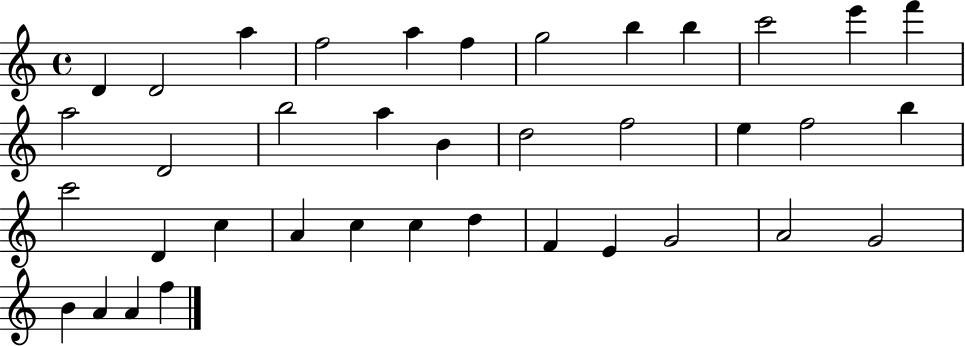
D4/q D4/h A5/q F5/h A5/q F5/q G5/h B5/q B5/q C6/h E6/q F6/q A5/h D4/h B5/h A5/q B4/q D5/h F5/h E5/q F5/h B5/q C6/h D4/q C5/q A4/q C5/q C5/q D5/q F4/q E4/q G4/h A4/h G4/h B4/q A4/q A4/q F5/q